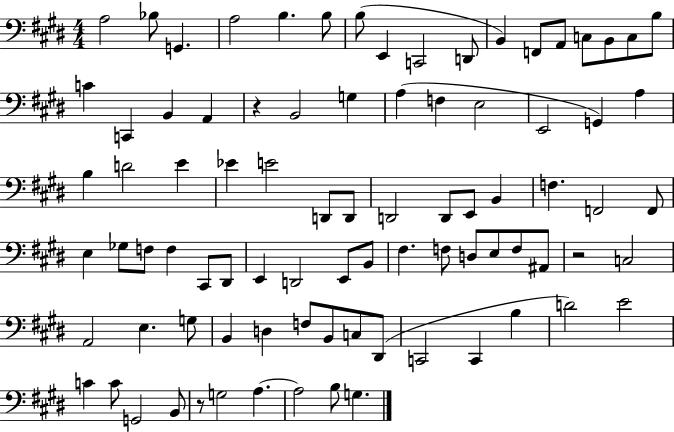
A3/h Bb3/e G2/q. A3/h B3/q. B3/e B3/e E2/q C2/h D2/e B2/q F2/e A2/e C3/e B2/e C3/e B3/e C4/q C2/q B2/q A2/q R/q B2/h G3/q A3/q F3/q E3/h E2/h G2/q A3/q B3/q D4/h E4/q Eb4/q E4/h D2/e D2/e D2/h D2/e E2/e B2/q F3/q. F2/h F2/e E3/q Gb3/e F3/e F3/q C#2/e D#2/e E2/q D2/h E2/e B2/e F#3/q. F3/e D3/e E3/e F3/e A#2/e R/h C3/h A2/h E3/q. G3/e B2/q D3/q F3/e B2/e C3/e D#2/e C2/h C2/q B3/q D4/h E4/h C4/q C4/e G2/h B2/e R/e G3/h A3/q. A3/h B3/e G3/q.